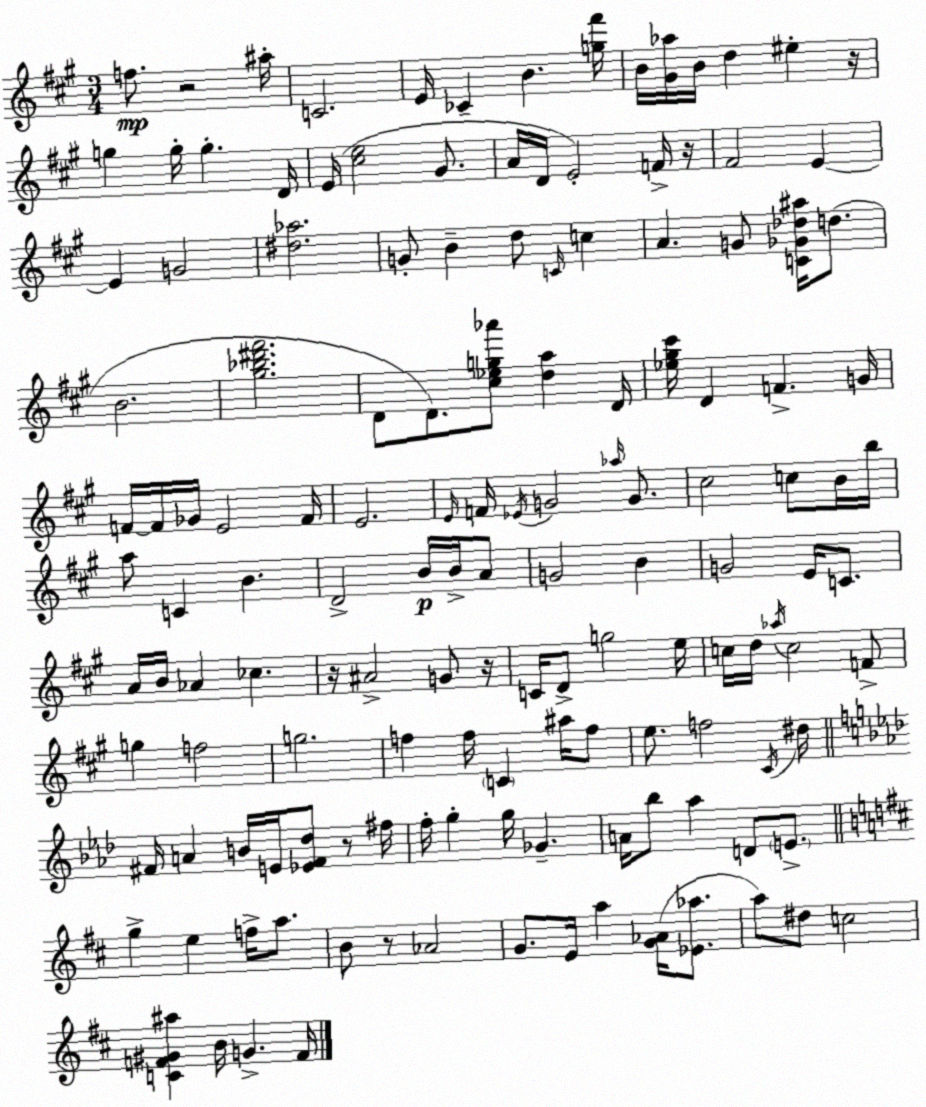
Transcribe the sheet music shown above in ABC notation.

X:1
T:
M:3/4
L:1/8
K:A
!mp!=f3/2 z4 .^a/2 | =C6 | E/2 !tenuto!_C2 B3 [=gf']/2 | B/2 [G_a]/2 B/2 d2 .^e2 z/2 |
=g2 .=g/2 .=g3 D/2 | (E/2 [ce]4 G3/2 | A/2 D/2 .E4) !accent!=F/2 z/2 | F4 E2- |
E2 =G4 | [^d_a]6 | .=G !tenuto!B2 d {=C/2} =c2 | A3 =G [=C_G_d^a]/2 (=d3/2 |
B6 | [g_b^d'f']6 | D D3/2) [c_e=g_a'] [d=a]2 D/2 | [_egc']/2 D2 !accent!=F3 =G/2 |
=F/2- =F/2 _G/2 E4 =F/2 | E6 | {E/2} =F/2 {/_E/2} =G4 {_a/2} =G3/2 | c4 =c B/2 b/2 |
a =C2 B3 | !accent!D4 !p!B/2 !accent!B/2 A | =G4 B2 | =G4 E/2 =C3/2 |
A/2 B/2 _A2 _c3 | z/2 !accent!^A4 =G z/2 | =C/2 !accent!D =g4 e/2 | =c/2 d/2 {/_a/2} =c4 !accent!=F |
=g2 =f4 | =g6 | =f2 =f/2 =C2 ^a/2 =f | e3/2 =f4 {/C/2} ^d/2 ||
K:Ab
^F/2 =A2 =B/2 =E/2 [_E^Fd] z ^f/2 | .f/2 .g2 g/2 !tenuto!_G3 | =A/2 b _a2 =D !accent!=E3/2 ||
K:D
!accent!g2 e2 !accent!=f/2 a3/2 | B z _A4 | G3/2 E/2 a2 ([G_A]/2 [_E_a]3/2 | a) ^d =c4 |
[=C=F^G^a]2 B/2 !accent!=G3 =F/2 |]